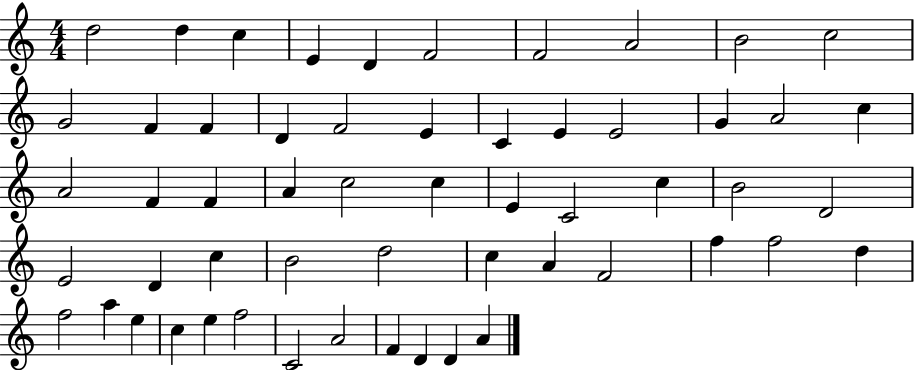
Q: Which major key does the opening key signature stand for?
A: C major